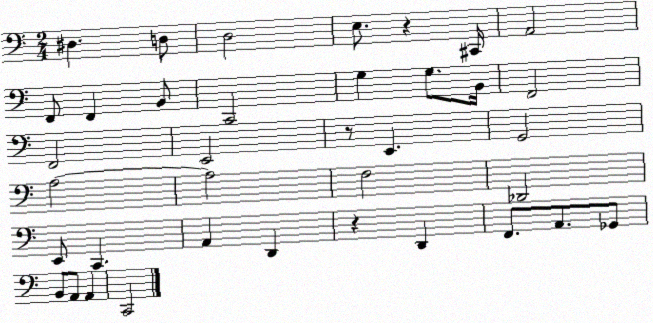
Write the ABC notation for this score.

X:1
T:
M:2/4
L:1/8
K:C clef=bass
^D,3 =D, | D,4 | E,3/2 z2 ^C,,/2 | A,,4 |
F,, F,,2 B,, | C,,4 | G,2 G,3/2 B,,/2 | F,,4 |
F,,4 | E,,4 | z E,,3 | G,,4 |
A,4- | A,4 | F,4 | _D,,4 |
E,, C,,3 | A,,2 D,,2 | z2 D,,2 | F,,3/2 A,,3/2 _G,, |
B,, A,, A,,2 | C,,4 |]